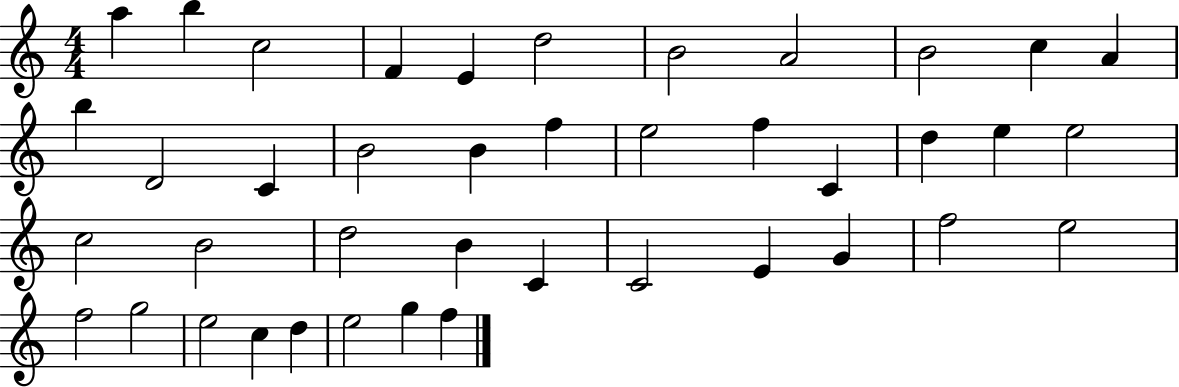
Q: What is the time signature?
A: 4/4